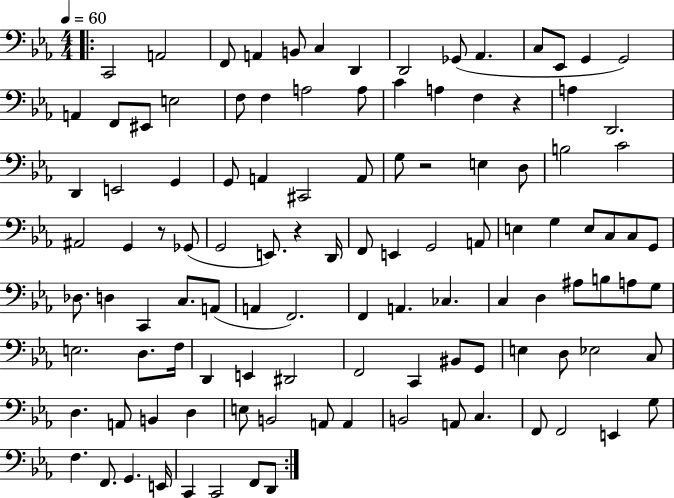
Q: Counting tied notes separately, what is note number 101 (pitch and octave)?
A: F3